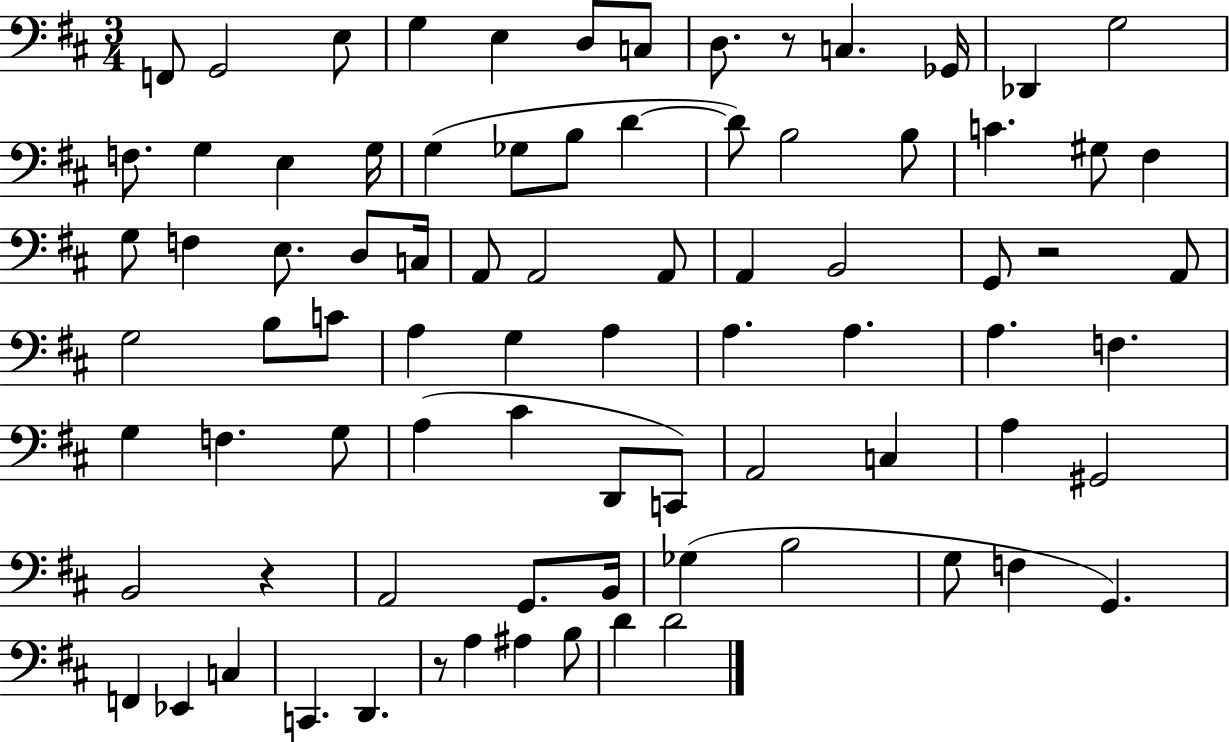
F2/e G2/h E3/e G3/q E3/q D3/e C3/e D3/e. R/e C3/q. Gb2/s Db2/q G3/h F3/e. G3/q E3/q G3/s G3/q Gb3/e B3/e D4/q D4/e B3/h B3/e C4/q. G#3/e F#3/q G3/e F3/q E3/e. D3/e C3/s A2/e A2/h A2/e A2/q B2/h G2/e R/h A2/e G3/h B3/e C4/e A3/q G3/q A3/q A3/q. A3/q. A3/q. F3/q. G3/q F3/q. G3/e A3/q C#4/q D2/e C2/e A2/h C3/q A3/q G#2/h B2/h R/q A2/h G2/e. B2/s Gb3/q B3/h G3/e F3/q G2/q. F2/q Eb2/q C3/q C2/q. D2/q. R/e A3/q A#3/q B3/e D4/q D4/h